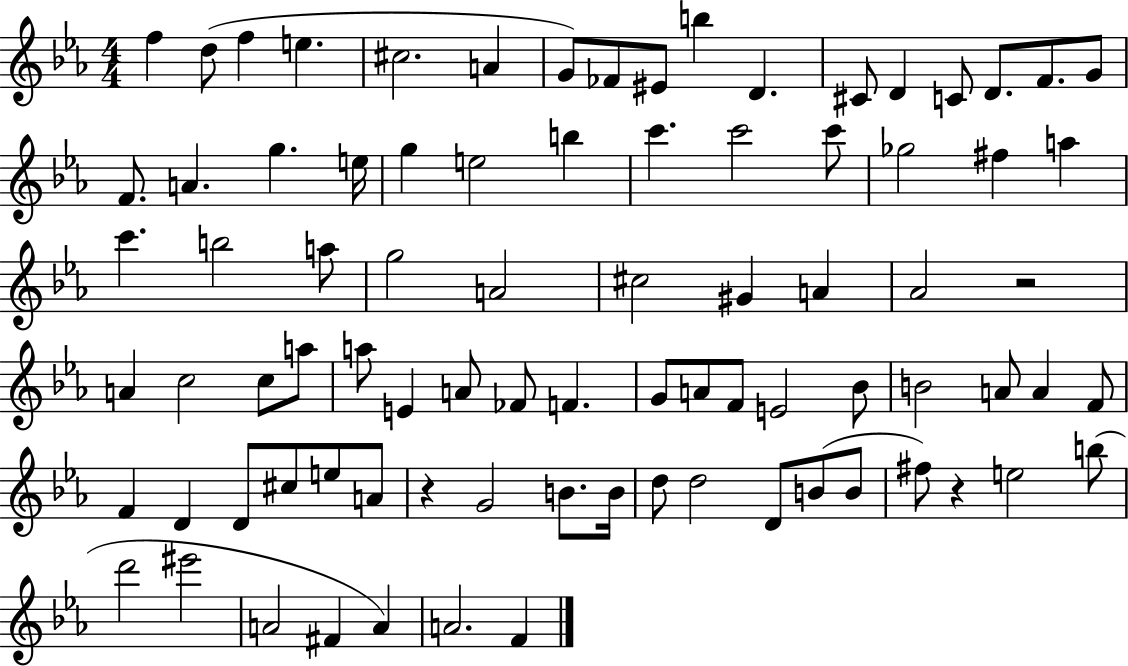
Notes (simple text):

F5/q D5/e F5/q E5/q. C#5/h. A4/q G4/e Fb4/e E#4/e B5/q D4/q. C#4/e D4/q C4/e D4/e. F4/e. G4/e F4/e. A4/q. G5/q. E5/s G5/q E5/h B5/q C6/q. C6/h C6/e Gb5/h F#5/q A5/q C6/q. B5/h A5/e G5/h A4/h C#5/h G#4/q A4/q Ab4/h R/h A4/q C5/h C5/e A5/e A5/e E4/q A4/e Fb4/e F4/q. G4/e A4/e F4/e E4/h Bb4/e B4/h A4/e A4/q F4/e F4/q D4/q D4/e C#5/e E5/e A4/e R/q G4/h B4/e. B4/s D5/e D5/h D4/e B4/e B4/e F#5/e R/q E5/h B5/e D6/h E#6/h A4/h F#4/q A4/q A4/h. F4/q